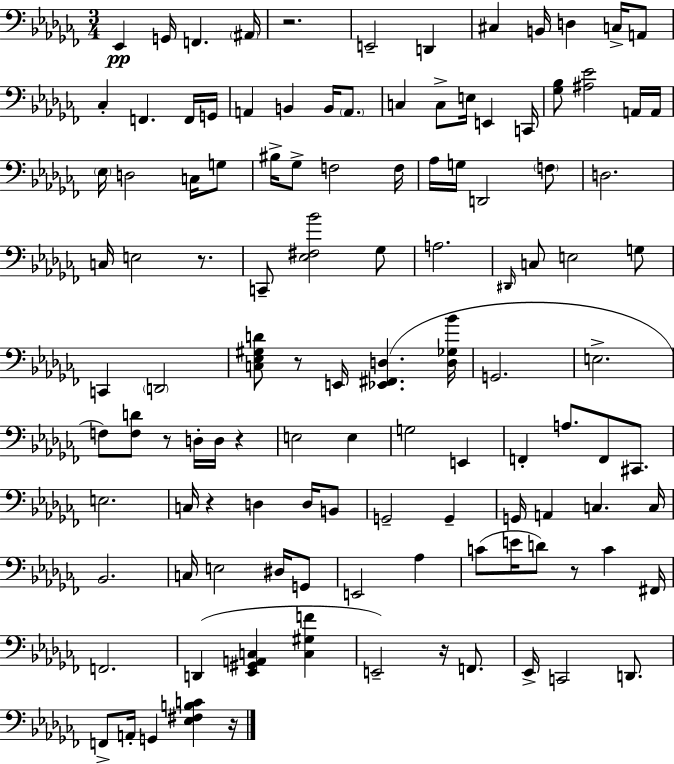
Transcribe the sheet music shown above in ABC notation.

X:1
T:
M:3/4
L:1/8
K:Abm clef=bass
!pp!E,,2 =G,,/2 =F,,3 ^A,,/2 | z6 | !tenuto!=E,,4 =D,,2 | ^C,2 =B,,/2 =D,2 !accent!=C,/2 =A,, |
.C,2 =F,,3 =F,,/2 =G,,/2 | =A,,2 =B,,2 =B,,/2 =A,,3/2 | =C,2 !accent!=C, =E,/2 =E,,2 =C,,/2 | [G,B,] [^A,E]4 =A,,/2 =A,,/2 |
E,/2 =D,4 =C,/2 =G, | !accent!^B,/2 !accent!G, =F,4 =F,/2 | A,/2 =G,/2 =D,,4 =F, | =D,6 |
=C,/2 =E,4 z3/2 | !tenuto!=C,, [E,^F,B]4 G, | =A,6 | {^D,,/2} =C, =E,4 =G, |
=C,,2 =D,,4 | [=C,E,^G,=D] z =E,,/2 ([_E,,^F,,=D,]3 [=D,_G,B]/2 | =G,,6 | !accent!=E,6 |
=F,) [=F,=D] z .=D,/2 =D,/2 z2 | =E,4 =E,2 | =G,4 =E,,2 | .=F,,2 =A,3/2 =F,, ^C,,3/2 |
=E,6 | =C,/2 z2 =D,2 =D,/2 =B,, | !tenuto!=G,,4 !tenuto!=G,,2 | =G,,/2 =A,,2 =C,3 =C,/2 |
B,,6 | =C,/2 =E,4 ^D,/2 =G,, | =E,,4 A,2 | (=C =E/2 =D) z =C2 ^F,,/2 |
=F,,6 | (=D,,2 [E,,^G,,=A,,=C,]2 [=C,^G,=F]2 | !tenuto!=E,,4) z/2 =F,,3/2 | !accent!E,,/2 =C,,4 =D,,3/2 |
!accent!=F,, .=A,,/2 =G,,2 [E,^F,=B,=C]2 z/2 |]